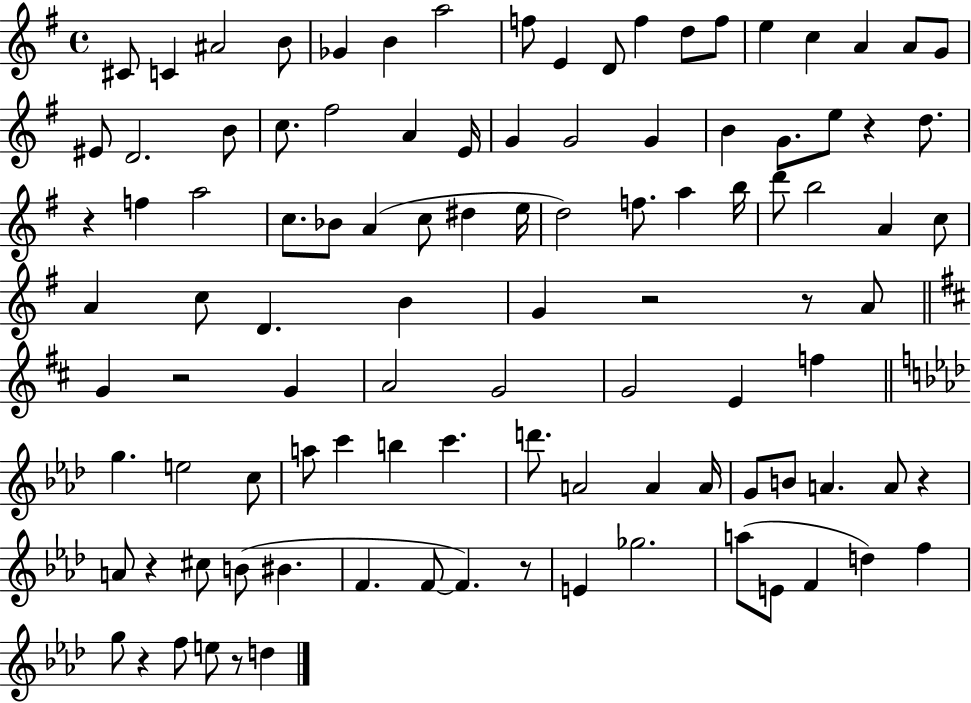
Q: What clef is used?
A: treble